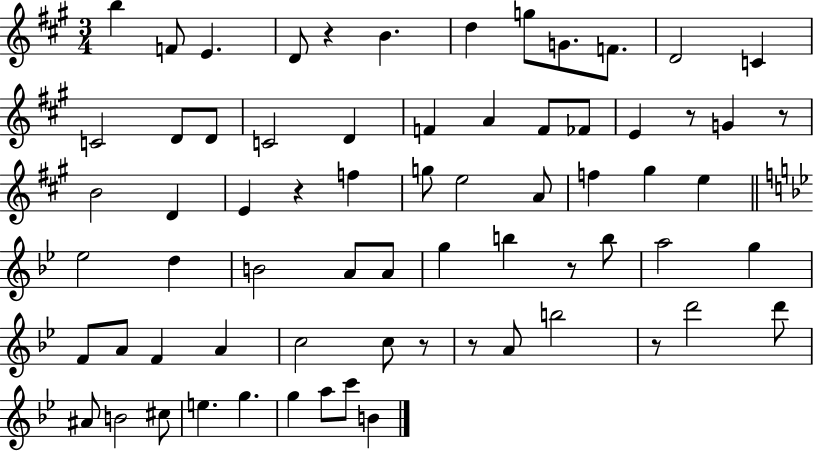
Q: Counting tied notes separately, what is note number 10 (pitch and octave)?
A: D4